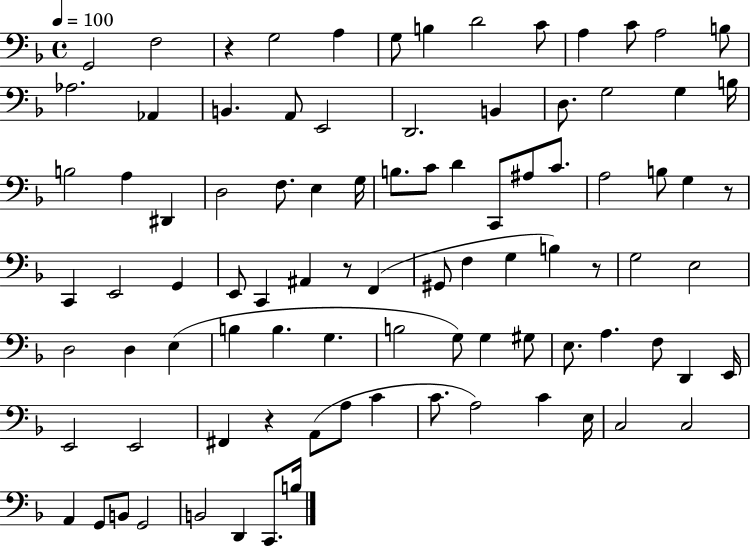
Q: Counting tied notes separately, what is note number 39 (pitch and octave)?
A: G3